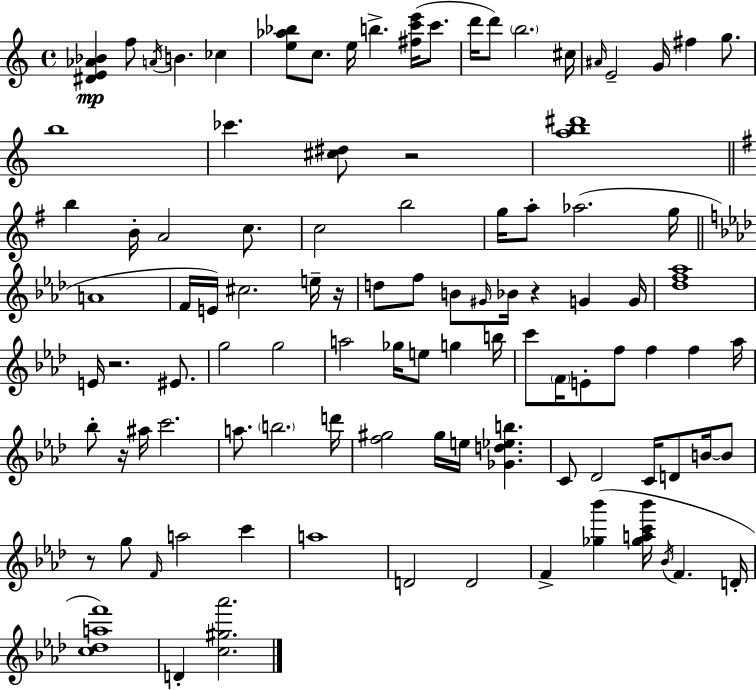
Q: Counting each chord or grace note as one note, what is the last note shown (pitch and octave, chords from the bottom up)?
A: [C5,G#5,Ab6]